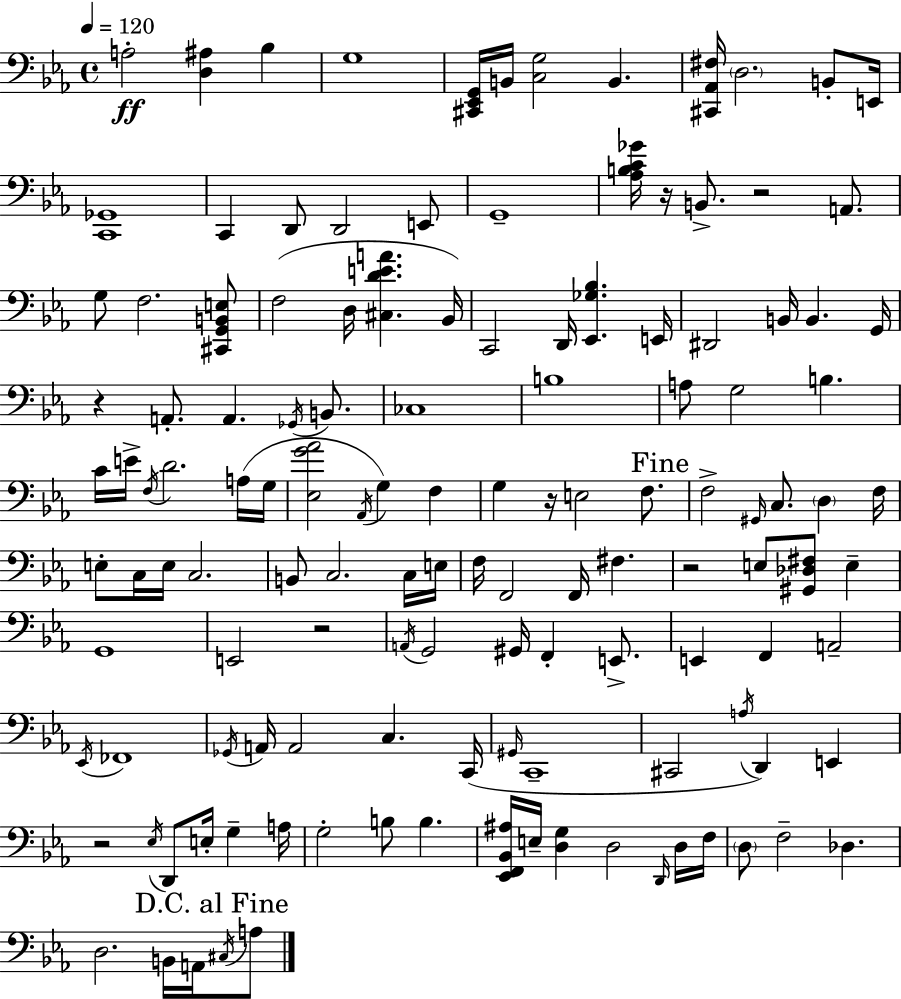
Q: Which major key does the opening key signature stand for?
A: Eb major